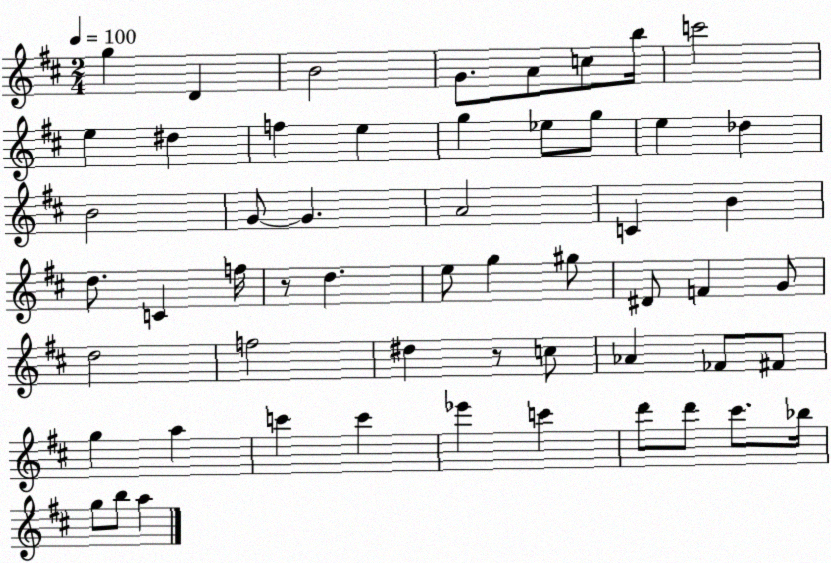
X:1
T:
M:2/4
L:1/8
Q:1/4=100
K:D
g2 D2 | B4 | G3/2 A =c b/2 | =c'4 |
e2 ^d2 | =f2 e2 | g2 _e g | e2 _d2 |
B4 | G- G3 | A4 | =C2 B2 |
d3/2 =C2 =f/2 | z d3 | e g2 ^g | ^D =F2 G |
d4 | =f4 | ^d2 z =c | _A2 _F ^F |
g2 a2 | =c'2 =c'2 | _e'2 =c'2 | d' d' c'3/2 _b/2 |
g b a2 |]